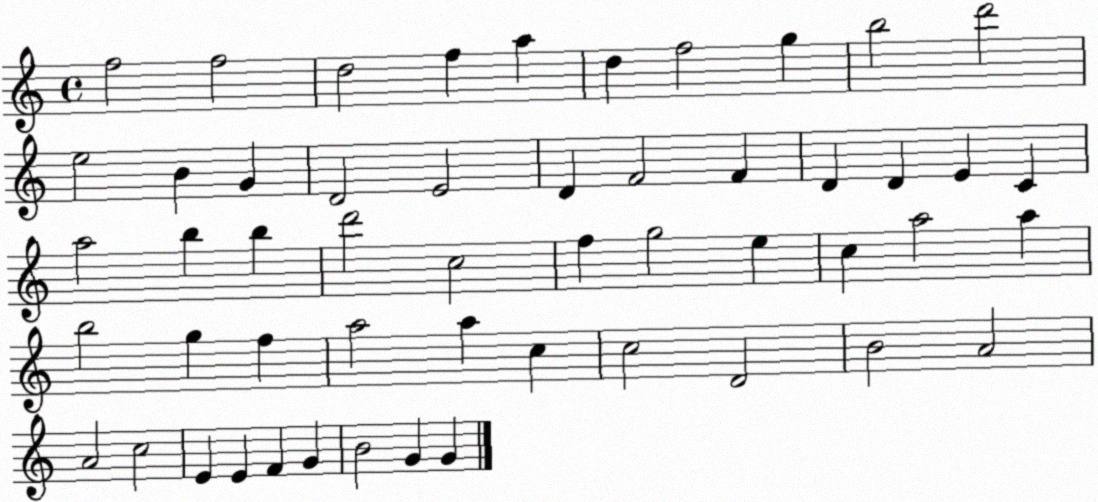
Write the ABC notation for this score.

X:1
T:
M:C
L:1/8
K:C
f4 f4 | d4 f2 a2 | d2 f4 g2 | b4 d'4 |
e4 B2 G2 | D4 E4 | D2 F4 F2 | D2 D2 E2 C2 |
a4 b2 b2 | d'4 c4 | f2 g4 e2 | c2 a4 a2 |
b4 g2 f2 | a4 a2 c2 | c4 D4 | B4 A4 |
A4 c4 | E2 E2 F2 G2 | B4 G2 G2 |]